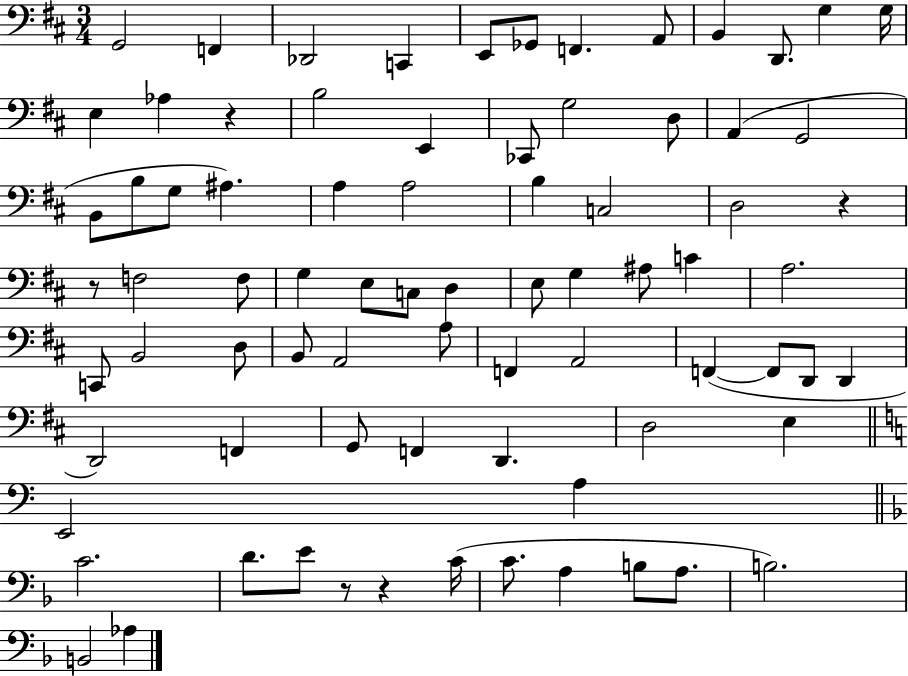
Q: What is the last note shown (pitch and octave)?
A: Ab3